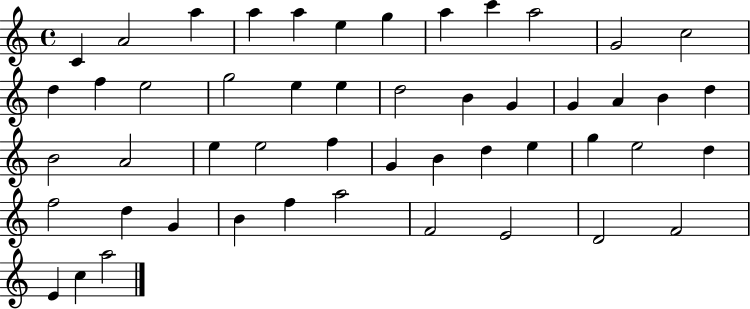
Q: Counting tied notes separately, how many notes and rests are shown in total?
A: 50